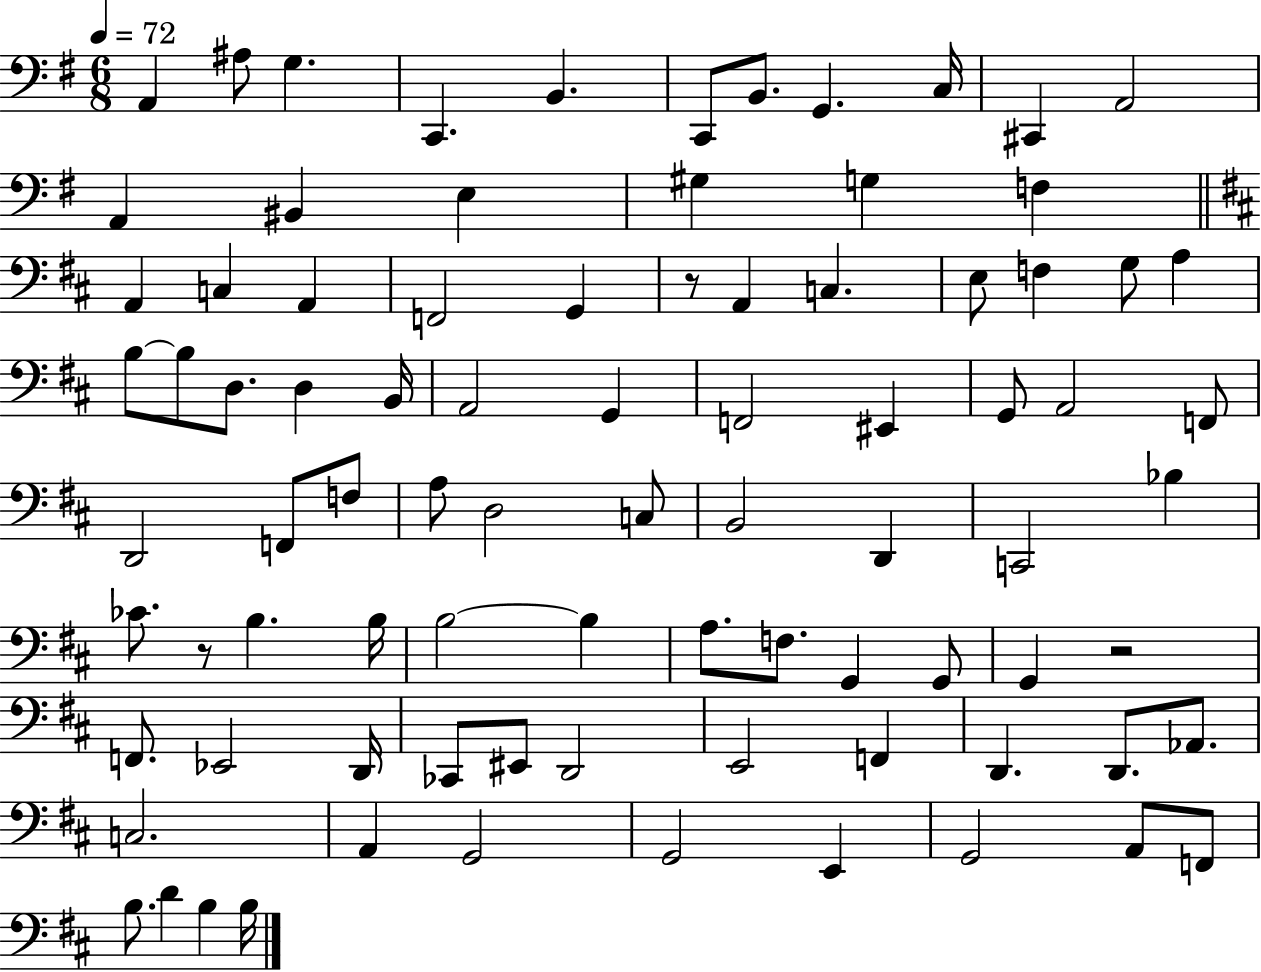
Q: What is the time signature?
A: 6/8